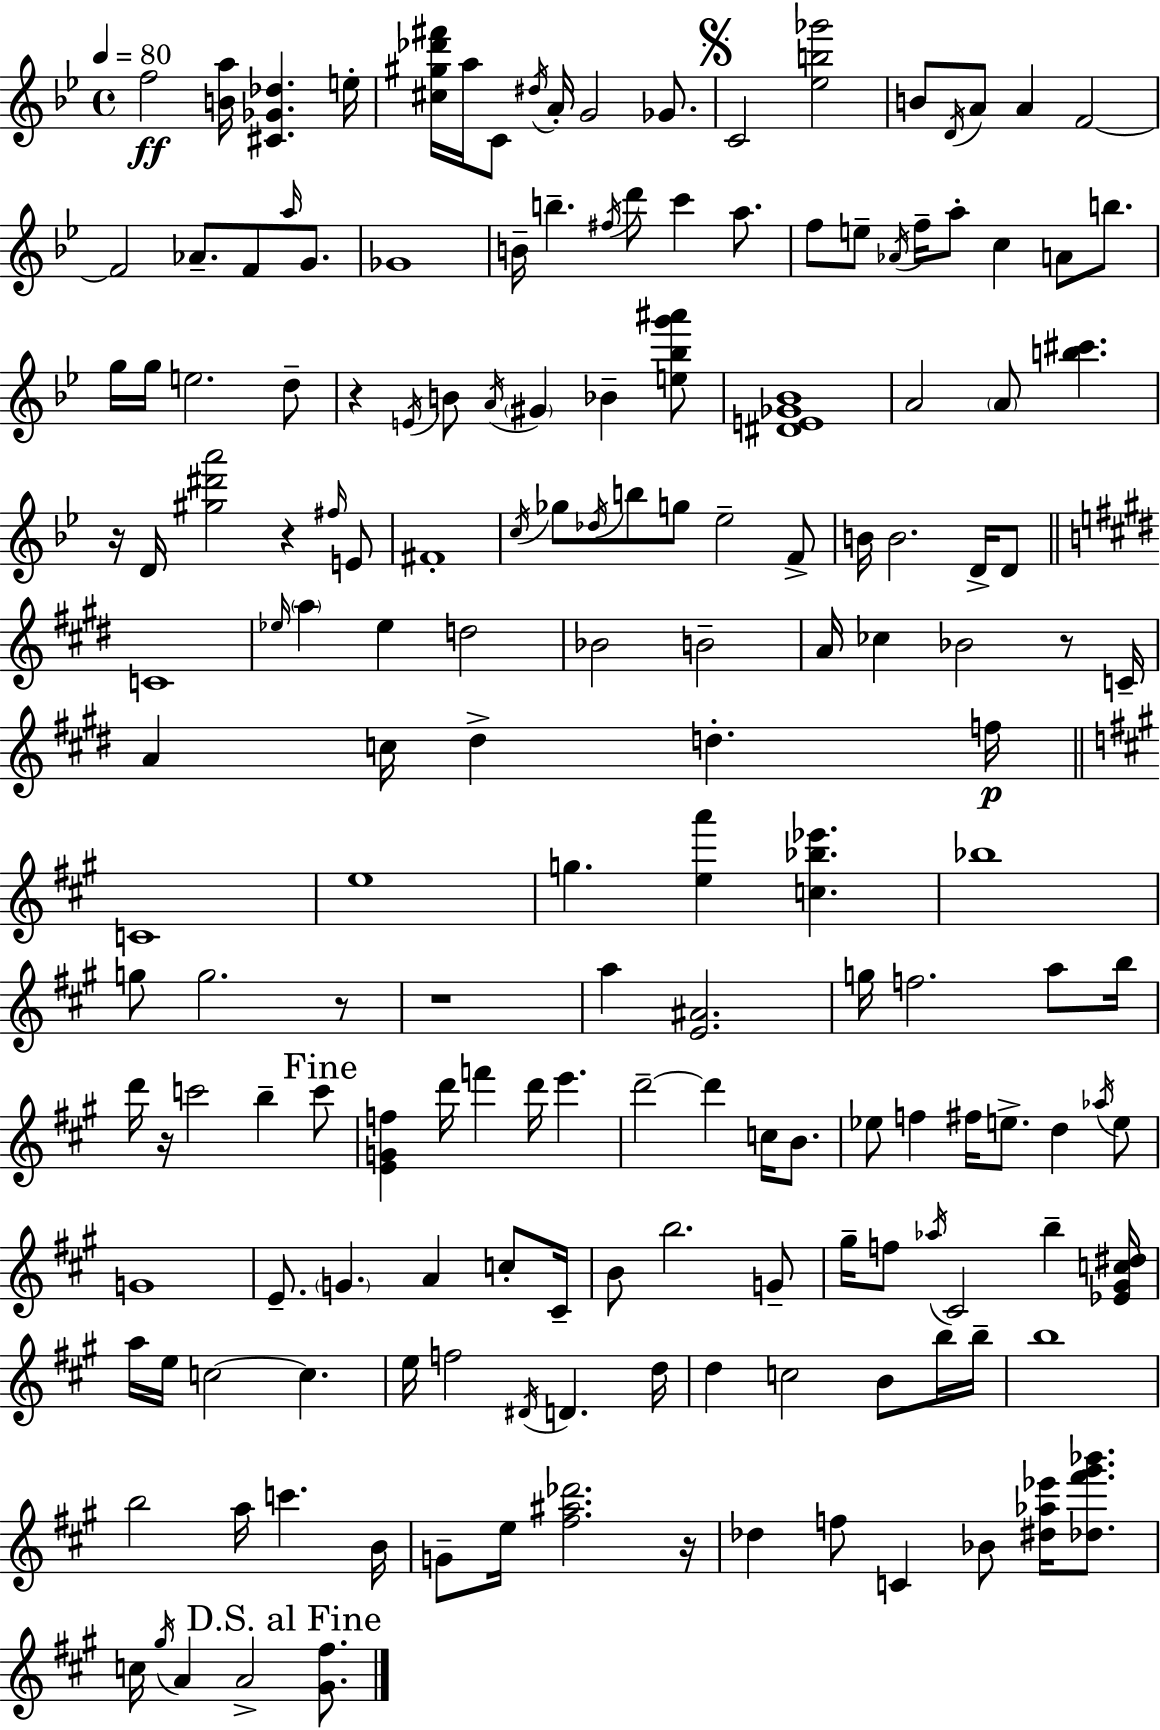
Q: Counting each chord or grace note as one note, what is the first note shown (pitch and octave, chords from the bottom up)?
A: F5